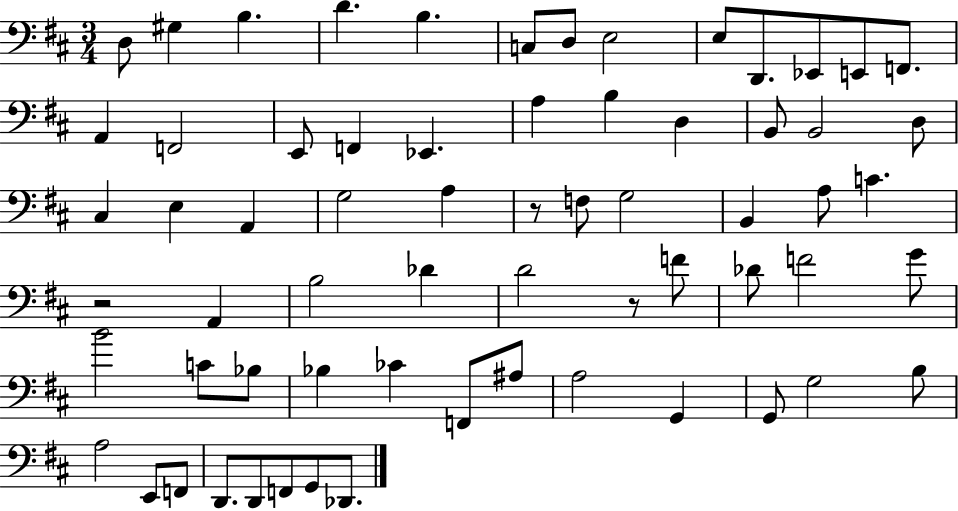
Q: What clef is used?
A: bass